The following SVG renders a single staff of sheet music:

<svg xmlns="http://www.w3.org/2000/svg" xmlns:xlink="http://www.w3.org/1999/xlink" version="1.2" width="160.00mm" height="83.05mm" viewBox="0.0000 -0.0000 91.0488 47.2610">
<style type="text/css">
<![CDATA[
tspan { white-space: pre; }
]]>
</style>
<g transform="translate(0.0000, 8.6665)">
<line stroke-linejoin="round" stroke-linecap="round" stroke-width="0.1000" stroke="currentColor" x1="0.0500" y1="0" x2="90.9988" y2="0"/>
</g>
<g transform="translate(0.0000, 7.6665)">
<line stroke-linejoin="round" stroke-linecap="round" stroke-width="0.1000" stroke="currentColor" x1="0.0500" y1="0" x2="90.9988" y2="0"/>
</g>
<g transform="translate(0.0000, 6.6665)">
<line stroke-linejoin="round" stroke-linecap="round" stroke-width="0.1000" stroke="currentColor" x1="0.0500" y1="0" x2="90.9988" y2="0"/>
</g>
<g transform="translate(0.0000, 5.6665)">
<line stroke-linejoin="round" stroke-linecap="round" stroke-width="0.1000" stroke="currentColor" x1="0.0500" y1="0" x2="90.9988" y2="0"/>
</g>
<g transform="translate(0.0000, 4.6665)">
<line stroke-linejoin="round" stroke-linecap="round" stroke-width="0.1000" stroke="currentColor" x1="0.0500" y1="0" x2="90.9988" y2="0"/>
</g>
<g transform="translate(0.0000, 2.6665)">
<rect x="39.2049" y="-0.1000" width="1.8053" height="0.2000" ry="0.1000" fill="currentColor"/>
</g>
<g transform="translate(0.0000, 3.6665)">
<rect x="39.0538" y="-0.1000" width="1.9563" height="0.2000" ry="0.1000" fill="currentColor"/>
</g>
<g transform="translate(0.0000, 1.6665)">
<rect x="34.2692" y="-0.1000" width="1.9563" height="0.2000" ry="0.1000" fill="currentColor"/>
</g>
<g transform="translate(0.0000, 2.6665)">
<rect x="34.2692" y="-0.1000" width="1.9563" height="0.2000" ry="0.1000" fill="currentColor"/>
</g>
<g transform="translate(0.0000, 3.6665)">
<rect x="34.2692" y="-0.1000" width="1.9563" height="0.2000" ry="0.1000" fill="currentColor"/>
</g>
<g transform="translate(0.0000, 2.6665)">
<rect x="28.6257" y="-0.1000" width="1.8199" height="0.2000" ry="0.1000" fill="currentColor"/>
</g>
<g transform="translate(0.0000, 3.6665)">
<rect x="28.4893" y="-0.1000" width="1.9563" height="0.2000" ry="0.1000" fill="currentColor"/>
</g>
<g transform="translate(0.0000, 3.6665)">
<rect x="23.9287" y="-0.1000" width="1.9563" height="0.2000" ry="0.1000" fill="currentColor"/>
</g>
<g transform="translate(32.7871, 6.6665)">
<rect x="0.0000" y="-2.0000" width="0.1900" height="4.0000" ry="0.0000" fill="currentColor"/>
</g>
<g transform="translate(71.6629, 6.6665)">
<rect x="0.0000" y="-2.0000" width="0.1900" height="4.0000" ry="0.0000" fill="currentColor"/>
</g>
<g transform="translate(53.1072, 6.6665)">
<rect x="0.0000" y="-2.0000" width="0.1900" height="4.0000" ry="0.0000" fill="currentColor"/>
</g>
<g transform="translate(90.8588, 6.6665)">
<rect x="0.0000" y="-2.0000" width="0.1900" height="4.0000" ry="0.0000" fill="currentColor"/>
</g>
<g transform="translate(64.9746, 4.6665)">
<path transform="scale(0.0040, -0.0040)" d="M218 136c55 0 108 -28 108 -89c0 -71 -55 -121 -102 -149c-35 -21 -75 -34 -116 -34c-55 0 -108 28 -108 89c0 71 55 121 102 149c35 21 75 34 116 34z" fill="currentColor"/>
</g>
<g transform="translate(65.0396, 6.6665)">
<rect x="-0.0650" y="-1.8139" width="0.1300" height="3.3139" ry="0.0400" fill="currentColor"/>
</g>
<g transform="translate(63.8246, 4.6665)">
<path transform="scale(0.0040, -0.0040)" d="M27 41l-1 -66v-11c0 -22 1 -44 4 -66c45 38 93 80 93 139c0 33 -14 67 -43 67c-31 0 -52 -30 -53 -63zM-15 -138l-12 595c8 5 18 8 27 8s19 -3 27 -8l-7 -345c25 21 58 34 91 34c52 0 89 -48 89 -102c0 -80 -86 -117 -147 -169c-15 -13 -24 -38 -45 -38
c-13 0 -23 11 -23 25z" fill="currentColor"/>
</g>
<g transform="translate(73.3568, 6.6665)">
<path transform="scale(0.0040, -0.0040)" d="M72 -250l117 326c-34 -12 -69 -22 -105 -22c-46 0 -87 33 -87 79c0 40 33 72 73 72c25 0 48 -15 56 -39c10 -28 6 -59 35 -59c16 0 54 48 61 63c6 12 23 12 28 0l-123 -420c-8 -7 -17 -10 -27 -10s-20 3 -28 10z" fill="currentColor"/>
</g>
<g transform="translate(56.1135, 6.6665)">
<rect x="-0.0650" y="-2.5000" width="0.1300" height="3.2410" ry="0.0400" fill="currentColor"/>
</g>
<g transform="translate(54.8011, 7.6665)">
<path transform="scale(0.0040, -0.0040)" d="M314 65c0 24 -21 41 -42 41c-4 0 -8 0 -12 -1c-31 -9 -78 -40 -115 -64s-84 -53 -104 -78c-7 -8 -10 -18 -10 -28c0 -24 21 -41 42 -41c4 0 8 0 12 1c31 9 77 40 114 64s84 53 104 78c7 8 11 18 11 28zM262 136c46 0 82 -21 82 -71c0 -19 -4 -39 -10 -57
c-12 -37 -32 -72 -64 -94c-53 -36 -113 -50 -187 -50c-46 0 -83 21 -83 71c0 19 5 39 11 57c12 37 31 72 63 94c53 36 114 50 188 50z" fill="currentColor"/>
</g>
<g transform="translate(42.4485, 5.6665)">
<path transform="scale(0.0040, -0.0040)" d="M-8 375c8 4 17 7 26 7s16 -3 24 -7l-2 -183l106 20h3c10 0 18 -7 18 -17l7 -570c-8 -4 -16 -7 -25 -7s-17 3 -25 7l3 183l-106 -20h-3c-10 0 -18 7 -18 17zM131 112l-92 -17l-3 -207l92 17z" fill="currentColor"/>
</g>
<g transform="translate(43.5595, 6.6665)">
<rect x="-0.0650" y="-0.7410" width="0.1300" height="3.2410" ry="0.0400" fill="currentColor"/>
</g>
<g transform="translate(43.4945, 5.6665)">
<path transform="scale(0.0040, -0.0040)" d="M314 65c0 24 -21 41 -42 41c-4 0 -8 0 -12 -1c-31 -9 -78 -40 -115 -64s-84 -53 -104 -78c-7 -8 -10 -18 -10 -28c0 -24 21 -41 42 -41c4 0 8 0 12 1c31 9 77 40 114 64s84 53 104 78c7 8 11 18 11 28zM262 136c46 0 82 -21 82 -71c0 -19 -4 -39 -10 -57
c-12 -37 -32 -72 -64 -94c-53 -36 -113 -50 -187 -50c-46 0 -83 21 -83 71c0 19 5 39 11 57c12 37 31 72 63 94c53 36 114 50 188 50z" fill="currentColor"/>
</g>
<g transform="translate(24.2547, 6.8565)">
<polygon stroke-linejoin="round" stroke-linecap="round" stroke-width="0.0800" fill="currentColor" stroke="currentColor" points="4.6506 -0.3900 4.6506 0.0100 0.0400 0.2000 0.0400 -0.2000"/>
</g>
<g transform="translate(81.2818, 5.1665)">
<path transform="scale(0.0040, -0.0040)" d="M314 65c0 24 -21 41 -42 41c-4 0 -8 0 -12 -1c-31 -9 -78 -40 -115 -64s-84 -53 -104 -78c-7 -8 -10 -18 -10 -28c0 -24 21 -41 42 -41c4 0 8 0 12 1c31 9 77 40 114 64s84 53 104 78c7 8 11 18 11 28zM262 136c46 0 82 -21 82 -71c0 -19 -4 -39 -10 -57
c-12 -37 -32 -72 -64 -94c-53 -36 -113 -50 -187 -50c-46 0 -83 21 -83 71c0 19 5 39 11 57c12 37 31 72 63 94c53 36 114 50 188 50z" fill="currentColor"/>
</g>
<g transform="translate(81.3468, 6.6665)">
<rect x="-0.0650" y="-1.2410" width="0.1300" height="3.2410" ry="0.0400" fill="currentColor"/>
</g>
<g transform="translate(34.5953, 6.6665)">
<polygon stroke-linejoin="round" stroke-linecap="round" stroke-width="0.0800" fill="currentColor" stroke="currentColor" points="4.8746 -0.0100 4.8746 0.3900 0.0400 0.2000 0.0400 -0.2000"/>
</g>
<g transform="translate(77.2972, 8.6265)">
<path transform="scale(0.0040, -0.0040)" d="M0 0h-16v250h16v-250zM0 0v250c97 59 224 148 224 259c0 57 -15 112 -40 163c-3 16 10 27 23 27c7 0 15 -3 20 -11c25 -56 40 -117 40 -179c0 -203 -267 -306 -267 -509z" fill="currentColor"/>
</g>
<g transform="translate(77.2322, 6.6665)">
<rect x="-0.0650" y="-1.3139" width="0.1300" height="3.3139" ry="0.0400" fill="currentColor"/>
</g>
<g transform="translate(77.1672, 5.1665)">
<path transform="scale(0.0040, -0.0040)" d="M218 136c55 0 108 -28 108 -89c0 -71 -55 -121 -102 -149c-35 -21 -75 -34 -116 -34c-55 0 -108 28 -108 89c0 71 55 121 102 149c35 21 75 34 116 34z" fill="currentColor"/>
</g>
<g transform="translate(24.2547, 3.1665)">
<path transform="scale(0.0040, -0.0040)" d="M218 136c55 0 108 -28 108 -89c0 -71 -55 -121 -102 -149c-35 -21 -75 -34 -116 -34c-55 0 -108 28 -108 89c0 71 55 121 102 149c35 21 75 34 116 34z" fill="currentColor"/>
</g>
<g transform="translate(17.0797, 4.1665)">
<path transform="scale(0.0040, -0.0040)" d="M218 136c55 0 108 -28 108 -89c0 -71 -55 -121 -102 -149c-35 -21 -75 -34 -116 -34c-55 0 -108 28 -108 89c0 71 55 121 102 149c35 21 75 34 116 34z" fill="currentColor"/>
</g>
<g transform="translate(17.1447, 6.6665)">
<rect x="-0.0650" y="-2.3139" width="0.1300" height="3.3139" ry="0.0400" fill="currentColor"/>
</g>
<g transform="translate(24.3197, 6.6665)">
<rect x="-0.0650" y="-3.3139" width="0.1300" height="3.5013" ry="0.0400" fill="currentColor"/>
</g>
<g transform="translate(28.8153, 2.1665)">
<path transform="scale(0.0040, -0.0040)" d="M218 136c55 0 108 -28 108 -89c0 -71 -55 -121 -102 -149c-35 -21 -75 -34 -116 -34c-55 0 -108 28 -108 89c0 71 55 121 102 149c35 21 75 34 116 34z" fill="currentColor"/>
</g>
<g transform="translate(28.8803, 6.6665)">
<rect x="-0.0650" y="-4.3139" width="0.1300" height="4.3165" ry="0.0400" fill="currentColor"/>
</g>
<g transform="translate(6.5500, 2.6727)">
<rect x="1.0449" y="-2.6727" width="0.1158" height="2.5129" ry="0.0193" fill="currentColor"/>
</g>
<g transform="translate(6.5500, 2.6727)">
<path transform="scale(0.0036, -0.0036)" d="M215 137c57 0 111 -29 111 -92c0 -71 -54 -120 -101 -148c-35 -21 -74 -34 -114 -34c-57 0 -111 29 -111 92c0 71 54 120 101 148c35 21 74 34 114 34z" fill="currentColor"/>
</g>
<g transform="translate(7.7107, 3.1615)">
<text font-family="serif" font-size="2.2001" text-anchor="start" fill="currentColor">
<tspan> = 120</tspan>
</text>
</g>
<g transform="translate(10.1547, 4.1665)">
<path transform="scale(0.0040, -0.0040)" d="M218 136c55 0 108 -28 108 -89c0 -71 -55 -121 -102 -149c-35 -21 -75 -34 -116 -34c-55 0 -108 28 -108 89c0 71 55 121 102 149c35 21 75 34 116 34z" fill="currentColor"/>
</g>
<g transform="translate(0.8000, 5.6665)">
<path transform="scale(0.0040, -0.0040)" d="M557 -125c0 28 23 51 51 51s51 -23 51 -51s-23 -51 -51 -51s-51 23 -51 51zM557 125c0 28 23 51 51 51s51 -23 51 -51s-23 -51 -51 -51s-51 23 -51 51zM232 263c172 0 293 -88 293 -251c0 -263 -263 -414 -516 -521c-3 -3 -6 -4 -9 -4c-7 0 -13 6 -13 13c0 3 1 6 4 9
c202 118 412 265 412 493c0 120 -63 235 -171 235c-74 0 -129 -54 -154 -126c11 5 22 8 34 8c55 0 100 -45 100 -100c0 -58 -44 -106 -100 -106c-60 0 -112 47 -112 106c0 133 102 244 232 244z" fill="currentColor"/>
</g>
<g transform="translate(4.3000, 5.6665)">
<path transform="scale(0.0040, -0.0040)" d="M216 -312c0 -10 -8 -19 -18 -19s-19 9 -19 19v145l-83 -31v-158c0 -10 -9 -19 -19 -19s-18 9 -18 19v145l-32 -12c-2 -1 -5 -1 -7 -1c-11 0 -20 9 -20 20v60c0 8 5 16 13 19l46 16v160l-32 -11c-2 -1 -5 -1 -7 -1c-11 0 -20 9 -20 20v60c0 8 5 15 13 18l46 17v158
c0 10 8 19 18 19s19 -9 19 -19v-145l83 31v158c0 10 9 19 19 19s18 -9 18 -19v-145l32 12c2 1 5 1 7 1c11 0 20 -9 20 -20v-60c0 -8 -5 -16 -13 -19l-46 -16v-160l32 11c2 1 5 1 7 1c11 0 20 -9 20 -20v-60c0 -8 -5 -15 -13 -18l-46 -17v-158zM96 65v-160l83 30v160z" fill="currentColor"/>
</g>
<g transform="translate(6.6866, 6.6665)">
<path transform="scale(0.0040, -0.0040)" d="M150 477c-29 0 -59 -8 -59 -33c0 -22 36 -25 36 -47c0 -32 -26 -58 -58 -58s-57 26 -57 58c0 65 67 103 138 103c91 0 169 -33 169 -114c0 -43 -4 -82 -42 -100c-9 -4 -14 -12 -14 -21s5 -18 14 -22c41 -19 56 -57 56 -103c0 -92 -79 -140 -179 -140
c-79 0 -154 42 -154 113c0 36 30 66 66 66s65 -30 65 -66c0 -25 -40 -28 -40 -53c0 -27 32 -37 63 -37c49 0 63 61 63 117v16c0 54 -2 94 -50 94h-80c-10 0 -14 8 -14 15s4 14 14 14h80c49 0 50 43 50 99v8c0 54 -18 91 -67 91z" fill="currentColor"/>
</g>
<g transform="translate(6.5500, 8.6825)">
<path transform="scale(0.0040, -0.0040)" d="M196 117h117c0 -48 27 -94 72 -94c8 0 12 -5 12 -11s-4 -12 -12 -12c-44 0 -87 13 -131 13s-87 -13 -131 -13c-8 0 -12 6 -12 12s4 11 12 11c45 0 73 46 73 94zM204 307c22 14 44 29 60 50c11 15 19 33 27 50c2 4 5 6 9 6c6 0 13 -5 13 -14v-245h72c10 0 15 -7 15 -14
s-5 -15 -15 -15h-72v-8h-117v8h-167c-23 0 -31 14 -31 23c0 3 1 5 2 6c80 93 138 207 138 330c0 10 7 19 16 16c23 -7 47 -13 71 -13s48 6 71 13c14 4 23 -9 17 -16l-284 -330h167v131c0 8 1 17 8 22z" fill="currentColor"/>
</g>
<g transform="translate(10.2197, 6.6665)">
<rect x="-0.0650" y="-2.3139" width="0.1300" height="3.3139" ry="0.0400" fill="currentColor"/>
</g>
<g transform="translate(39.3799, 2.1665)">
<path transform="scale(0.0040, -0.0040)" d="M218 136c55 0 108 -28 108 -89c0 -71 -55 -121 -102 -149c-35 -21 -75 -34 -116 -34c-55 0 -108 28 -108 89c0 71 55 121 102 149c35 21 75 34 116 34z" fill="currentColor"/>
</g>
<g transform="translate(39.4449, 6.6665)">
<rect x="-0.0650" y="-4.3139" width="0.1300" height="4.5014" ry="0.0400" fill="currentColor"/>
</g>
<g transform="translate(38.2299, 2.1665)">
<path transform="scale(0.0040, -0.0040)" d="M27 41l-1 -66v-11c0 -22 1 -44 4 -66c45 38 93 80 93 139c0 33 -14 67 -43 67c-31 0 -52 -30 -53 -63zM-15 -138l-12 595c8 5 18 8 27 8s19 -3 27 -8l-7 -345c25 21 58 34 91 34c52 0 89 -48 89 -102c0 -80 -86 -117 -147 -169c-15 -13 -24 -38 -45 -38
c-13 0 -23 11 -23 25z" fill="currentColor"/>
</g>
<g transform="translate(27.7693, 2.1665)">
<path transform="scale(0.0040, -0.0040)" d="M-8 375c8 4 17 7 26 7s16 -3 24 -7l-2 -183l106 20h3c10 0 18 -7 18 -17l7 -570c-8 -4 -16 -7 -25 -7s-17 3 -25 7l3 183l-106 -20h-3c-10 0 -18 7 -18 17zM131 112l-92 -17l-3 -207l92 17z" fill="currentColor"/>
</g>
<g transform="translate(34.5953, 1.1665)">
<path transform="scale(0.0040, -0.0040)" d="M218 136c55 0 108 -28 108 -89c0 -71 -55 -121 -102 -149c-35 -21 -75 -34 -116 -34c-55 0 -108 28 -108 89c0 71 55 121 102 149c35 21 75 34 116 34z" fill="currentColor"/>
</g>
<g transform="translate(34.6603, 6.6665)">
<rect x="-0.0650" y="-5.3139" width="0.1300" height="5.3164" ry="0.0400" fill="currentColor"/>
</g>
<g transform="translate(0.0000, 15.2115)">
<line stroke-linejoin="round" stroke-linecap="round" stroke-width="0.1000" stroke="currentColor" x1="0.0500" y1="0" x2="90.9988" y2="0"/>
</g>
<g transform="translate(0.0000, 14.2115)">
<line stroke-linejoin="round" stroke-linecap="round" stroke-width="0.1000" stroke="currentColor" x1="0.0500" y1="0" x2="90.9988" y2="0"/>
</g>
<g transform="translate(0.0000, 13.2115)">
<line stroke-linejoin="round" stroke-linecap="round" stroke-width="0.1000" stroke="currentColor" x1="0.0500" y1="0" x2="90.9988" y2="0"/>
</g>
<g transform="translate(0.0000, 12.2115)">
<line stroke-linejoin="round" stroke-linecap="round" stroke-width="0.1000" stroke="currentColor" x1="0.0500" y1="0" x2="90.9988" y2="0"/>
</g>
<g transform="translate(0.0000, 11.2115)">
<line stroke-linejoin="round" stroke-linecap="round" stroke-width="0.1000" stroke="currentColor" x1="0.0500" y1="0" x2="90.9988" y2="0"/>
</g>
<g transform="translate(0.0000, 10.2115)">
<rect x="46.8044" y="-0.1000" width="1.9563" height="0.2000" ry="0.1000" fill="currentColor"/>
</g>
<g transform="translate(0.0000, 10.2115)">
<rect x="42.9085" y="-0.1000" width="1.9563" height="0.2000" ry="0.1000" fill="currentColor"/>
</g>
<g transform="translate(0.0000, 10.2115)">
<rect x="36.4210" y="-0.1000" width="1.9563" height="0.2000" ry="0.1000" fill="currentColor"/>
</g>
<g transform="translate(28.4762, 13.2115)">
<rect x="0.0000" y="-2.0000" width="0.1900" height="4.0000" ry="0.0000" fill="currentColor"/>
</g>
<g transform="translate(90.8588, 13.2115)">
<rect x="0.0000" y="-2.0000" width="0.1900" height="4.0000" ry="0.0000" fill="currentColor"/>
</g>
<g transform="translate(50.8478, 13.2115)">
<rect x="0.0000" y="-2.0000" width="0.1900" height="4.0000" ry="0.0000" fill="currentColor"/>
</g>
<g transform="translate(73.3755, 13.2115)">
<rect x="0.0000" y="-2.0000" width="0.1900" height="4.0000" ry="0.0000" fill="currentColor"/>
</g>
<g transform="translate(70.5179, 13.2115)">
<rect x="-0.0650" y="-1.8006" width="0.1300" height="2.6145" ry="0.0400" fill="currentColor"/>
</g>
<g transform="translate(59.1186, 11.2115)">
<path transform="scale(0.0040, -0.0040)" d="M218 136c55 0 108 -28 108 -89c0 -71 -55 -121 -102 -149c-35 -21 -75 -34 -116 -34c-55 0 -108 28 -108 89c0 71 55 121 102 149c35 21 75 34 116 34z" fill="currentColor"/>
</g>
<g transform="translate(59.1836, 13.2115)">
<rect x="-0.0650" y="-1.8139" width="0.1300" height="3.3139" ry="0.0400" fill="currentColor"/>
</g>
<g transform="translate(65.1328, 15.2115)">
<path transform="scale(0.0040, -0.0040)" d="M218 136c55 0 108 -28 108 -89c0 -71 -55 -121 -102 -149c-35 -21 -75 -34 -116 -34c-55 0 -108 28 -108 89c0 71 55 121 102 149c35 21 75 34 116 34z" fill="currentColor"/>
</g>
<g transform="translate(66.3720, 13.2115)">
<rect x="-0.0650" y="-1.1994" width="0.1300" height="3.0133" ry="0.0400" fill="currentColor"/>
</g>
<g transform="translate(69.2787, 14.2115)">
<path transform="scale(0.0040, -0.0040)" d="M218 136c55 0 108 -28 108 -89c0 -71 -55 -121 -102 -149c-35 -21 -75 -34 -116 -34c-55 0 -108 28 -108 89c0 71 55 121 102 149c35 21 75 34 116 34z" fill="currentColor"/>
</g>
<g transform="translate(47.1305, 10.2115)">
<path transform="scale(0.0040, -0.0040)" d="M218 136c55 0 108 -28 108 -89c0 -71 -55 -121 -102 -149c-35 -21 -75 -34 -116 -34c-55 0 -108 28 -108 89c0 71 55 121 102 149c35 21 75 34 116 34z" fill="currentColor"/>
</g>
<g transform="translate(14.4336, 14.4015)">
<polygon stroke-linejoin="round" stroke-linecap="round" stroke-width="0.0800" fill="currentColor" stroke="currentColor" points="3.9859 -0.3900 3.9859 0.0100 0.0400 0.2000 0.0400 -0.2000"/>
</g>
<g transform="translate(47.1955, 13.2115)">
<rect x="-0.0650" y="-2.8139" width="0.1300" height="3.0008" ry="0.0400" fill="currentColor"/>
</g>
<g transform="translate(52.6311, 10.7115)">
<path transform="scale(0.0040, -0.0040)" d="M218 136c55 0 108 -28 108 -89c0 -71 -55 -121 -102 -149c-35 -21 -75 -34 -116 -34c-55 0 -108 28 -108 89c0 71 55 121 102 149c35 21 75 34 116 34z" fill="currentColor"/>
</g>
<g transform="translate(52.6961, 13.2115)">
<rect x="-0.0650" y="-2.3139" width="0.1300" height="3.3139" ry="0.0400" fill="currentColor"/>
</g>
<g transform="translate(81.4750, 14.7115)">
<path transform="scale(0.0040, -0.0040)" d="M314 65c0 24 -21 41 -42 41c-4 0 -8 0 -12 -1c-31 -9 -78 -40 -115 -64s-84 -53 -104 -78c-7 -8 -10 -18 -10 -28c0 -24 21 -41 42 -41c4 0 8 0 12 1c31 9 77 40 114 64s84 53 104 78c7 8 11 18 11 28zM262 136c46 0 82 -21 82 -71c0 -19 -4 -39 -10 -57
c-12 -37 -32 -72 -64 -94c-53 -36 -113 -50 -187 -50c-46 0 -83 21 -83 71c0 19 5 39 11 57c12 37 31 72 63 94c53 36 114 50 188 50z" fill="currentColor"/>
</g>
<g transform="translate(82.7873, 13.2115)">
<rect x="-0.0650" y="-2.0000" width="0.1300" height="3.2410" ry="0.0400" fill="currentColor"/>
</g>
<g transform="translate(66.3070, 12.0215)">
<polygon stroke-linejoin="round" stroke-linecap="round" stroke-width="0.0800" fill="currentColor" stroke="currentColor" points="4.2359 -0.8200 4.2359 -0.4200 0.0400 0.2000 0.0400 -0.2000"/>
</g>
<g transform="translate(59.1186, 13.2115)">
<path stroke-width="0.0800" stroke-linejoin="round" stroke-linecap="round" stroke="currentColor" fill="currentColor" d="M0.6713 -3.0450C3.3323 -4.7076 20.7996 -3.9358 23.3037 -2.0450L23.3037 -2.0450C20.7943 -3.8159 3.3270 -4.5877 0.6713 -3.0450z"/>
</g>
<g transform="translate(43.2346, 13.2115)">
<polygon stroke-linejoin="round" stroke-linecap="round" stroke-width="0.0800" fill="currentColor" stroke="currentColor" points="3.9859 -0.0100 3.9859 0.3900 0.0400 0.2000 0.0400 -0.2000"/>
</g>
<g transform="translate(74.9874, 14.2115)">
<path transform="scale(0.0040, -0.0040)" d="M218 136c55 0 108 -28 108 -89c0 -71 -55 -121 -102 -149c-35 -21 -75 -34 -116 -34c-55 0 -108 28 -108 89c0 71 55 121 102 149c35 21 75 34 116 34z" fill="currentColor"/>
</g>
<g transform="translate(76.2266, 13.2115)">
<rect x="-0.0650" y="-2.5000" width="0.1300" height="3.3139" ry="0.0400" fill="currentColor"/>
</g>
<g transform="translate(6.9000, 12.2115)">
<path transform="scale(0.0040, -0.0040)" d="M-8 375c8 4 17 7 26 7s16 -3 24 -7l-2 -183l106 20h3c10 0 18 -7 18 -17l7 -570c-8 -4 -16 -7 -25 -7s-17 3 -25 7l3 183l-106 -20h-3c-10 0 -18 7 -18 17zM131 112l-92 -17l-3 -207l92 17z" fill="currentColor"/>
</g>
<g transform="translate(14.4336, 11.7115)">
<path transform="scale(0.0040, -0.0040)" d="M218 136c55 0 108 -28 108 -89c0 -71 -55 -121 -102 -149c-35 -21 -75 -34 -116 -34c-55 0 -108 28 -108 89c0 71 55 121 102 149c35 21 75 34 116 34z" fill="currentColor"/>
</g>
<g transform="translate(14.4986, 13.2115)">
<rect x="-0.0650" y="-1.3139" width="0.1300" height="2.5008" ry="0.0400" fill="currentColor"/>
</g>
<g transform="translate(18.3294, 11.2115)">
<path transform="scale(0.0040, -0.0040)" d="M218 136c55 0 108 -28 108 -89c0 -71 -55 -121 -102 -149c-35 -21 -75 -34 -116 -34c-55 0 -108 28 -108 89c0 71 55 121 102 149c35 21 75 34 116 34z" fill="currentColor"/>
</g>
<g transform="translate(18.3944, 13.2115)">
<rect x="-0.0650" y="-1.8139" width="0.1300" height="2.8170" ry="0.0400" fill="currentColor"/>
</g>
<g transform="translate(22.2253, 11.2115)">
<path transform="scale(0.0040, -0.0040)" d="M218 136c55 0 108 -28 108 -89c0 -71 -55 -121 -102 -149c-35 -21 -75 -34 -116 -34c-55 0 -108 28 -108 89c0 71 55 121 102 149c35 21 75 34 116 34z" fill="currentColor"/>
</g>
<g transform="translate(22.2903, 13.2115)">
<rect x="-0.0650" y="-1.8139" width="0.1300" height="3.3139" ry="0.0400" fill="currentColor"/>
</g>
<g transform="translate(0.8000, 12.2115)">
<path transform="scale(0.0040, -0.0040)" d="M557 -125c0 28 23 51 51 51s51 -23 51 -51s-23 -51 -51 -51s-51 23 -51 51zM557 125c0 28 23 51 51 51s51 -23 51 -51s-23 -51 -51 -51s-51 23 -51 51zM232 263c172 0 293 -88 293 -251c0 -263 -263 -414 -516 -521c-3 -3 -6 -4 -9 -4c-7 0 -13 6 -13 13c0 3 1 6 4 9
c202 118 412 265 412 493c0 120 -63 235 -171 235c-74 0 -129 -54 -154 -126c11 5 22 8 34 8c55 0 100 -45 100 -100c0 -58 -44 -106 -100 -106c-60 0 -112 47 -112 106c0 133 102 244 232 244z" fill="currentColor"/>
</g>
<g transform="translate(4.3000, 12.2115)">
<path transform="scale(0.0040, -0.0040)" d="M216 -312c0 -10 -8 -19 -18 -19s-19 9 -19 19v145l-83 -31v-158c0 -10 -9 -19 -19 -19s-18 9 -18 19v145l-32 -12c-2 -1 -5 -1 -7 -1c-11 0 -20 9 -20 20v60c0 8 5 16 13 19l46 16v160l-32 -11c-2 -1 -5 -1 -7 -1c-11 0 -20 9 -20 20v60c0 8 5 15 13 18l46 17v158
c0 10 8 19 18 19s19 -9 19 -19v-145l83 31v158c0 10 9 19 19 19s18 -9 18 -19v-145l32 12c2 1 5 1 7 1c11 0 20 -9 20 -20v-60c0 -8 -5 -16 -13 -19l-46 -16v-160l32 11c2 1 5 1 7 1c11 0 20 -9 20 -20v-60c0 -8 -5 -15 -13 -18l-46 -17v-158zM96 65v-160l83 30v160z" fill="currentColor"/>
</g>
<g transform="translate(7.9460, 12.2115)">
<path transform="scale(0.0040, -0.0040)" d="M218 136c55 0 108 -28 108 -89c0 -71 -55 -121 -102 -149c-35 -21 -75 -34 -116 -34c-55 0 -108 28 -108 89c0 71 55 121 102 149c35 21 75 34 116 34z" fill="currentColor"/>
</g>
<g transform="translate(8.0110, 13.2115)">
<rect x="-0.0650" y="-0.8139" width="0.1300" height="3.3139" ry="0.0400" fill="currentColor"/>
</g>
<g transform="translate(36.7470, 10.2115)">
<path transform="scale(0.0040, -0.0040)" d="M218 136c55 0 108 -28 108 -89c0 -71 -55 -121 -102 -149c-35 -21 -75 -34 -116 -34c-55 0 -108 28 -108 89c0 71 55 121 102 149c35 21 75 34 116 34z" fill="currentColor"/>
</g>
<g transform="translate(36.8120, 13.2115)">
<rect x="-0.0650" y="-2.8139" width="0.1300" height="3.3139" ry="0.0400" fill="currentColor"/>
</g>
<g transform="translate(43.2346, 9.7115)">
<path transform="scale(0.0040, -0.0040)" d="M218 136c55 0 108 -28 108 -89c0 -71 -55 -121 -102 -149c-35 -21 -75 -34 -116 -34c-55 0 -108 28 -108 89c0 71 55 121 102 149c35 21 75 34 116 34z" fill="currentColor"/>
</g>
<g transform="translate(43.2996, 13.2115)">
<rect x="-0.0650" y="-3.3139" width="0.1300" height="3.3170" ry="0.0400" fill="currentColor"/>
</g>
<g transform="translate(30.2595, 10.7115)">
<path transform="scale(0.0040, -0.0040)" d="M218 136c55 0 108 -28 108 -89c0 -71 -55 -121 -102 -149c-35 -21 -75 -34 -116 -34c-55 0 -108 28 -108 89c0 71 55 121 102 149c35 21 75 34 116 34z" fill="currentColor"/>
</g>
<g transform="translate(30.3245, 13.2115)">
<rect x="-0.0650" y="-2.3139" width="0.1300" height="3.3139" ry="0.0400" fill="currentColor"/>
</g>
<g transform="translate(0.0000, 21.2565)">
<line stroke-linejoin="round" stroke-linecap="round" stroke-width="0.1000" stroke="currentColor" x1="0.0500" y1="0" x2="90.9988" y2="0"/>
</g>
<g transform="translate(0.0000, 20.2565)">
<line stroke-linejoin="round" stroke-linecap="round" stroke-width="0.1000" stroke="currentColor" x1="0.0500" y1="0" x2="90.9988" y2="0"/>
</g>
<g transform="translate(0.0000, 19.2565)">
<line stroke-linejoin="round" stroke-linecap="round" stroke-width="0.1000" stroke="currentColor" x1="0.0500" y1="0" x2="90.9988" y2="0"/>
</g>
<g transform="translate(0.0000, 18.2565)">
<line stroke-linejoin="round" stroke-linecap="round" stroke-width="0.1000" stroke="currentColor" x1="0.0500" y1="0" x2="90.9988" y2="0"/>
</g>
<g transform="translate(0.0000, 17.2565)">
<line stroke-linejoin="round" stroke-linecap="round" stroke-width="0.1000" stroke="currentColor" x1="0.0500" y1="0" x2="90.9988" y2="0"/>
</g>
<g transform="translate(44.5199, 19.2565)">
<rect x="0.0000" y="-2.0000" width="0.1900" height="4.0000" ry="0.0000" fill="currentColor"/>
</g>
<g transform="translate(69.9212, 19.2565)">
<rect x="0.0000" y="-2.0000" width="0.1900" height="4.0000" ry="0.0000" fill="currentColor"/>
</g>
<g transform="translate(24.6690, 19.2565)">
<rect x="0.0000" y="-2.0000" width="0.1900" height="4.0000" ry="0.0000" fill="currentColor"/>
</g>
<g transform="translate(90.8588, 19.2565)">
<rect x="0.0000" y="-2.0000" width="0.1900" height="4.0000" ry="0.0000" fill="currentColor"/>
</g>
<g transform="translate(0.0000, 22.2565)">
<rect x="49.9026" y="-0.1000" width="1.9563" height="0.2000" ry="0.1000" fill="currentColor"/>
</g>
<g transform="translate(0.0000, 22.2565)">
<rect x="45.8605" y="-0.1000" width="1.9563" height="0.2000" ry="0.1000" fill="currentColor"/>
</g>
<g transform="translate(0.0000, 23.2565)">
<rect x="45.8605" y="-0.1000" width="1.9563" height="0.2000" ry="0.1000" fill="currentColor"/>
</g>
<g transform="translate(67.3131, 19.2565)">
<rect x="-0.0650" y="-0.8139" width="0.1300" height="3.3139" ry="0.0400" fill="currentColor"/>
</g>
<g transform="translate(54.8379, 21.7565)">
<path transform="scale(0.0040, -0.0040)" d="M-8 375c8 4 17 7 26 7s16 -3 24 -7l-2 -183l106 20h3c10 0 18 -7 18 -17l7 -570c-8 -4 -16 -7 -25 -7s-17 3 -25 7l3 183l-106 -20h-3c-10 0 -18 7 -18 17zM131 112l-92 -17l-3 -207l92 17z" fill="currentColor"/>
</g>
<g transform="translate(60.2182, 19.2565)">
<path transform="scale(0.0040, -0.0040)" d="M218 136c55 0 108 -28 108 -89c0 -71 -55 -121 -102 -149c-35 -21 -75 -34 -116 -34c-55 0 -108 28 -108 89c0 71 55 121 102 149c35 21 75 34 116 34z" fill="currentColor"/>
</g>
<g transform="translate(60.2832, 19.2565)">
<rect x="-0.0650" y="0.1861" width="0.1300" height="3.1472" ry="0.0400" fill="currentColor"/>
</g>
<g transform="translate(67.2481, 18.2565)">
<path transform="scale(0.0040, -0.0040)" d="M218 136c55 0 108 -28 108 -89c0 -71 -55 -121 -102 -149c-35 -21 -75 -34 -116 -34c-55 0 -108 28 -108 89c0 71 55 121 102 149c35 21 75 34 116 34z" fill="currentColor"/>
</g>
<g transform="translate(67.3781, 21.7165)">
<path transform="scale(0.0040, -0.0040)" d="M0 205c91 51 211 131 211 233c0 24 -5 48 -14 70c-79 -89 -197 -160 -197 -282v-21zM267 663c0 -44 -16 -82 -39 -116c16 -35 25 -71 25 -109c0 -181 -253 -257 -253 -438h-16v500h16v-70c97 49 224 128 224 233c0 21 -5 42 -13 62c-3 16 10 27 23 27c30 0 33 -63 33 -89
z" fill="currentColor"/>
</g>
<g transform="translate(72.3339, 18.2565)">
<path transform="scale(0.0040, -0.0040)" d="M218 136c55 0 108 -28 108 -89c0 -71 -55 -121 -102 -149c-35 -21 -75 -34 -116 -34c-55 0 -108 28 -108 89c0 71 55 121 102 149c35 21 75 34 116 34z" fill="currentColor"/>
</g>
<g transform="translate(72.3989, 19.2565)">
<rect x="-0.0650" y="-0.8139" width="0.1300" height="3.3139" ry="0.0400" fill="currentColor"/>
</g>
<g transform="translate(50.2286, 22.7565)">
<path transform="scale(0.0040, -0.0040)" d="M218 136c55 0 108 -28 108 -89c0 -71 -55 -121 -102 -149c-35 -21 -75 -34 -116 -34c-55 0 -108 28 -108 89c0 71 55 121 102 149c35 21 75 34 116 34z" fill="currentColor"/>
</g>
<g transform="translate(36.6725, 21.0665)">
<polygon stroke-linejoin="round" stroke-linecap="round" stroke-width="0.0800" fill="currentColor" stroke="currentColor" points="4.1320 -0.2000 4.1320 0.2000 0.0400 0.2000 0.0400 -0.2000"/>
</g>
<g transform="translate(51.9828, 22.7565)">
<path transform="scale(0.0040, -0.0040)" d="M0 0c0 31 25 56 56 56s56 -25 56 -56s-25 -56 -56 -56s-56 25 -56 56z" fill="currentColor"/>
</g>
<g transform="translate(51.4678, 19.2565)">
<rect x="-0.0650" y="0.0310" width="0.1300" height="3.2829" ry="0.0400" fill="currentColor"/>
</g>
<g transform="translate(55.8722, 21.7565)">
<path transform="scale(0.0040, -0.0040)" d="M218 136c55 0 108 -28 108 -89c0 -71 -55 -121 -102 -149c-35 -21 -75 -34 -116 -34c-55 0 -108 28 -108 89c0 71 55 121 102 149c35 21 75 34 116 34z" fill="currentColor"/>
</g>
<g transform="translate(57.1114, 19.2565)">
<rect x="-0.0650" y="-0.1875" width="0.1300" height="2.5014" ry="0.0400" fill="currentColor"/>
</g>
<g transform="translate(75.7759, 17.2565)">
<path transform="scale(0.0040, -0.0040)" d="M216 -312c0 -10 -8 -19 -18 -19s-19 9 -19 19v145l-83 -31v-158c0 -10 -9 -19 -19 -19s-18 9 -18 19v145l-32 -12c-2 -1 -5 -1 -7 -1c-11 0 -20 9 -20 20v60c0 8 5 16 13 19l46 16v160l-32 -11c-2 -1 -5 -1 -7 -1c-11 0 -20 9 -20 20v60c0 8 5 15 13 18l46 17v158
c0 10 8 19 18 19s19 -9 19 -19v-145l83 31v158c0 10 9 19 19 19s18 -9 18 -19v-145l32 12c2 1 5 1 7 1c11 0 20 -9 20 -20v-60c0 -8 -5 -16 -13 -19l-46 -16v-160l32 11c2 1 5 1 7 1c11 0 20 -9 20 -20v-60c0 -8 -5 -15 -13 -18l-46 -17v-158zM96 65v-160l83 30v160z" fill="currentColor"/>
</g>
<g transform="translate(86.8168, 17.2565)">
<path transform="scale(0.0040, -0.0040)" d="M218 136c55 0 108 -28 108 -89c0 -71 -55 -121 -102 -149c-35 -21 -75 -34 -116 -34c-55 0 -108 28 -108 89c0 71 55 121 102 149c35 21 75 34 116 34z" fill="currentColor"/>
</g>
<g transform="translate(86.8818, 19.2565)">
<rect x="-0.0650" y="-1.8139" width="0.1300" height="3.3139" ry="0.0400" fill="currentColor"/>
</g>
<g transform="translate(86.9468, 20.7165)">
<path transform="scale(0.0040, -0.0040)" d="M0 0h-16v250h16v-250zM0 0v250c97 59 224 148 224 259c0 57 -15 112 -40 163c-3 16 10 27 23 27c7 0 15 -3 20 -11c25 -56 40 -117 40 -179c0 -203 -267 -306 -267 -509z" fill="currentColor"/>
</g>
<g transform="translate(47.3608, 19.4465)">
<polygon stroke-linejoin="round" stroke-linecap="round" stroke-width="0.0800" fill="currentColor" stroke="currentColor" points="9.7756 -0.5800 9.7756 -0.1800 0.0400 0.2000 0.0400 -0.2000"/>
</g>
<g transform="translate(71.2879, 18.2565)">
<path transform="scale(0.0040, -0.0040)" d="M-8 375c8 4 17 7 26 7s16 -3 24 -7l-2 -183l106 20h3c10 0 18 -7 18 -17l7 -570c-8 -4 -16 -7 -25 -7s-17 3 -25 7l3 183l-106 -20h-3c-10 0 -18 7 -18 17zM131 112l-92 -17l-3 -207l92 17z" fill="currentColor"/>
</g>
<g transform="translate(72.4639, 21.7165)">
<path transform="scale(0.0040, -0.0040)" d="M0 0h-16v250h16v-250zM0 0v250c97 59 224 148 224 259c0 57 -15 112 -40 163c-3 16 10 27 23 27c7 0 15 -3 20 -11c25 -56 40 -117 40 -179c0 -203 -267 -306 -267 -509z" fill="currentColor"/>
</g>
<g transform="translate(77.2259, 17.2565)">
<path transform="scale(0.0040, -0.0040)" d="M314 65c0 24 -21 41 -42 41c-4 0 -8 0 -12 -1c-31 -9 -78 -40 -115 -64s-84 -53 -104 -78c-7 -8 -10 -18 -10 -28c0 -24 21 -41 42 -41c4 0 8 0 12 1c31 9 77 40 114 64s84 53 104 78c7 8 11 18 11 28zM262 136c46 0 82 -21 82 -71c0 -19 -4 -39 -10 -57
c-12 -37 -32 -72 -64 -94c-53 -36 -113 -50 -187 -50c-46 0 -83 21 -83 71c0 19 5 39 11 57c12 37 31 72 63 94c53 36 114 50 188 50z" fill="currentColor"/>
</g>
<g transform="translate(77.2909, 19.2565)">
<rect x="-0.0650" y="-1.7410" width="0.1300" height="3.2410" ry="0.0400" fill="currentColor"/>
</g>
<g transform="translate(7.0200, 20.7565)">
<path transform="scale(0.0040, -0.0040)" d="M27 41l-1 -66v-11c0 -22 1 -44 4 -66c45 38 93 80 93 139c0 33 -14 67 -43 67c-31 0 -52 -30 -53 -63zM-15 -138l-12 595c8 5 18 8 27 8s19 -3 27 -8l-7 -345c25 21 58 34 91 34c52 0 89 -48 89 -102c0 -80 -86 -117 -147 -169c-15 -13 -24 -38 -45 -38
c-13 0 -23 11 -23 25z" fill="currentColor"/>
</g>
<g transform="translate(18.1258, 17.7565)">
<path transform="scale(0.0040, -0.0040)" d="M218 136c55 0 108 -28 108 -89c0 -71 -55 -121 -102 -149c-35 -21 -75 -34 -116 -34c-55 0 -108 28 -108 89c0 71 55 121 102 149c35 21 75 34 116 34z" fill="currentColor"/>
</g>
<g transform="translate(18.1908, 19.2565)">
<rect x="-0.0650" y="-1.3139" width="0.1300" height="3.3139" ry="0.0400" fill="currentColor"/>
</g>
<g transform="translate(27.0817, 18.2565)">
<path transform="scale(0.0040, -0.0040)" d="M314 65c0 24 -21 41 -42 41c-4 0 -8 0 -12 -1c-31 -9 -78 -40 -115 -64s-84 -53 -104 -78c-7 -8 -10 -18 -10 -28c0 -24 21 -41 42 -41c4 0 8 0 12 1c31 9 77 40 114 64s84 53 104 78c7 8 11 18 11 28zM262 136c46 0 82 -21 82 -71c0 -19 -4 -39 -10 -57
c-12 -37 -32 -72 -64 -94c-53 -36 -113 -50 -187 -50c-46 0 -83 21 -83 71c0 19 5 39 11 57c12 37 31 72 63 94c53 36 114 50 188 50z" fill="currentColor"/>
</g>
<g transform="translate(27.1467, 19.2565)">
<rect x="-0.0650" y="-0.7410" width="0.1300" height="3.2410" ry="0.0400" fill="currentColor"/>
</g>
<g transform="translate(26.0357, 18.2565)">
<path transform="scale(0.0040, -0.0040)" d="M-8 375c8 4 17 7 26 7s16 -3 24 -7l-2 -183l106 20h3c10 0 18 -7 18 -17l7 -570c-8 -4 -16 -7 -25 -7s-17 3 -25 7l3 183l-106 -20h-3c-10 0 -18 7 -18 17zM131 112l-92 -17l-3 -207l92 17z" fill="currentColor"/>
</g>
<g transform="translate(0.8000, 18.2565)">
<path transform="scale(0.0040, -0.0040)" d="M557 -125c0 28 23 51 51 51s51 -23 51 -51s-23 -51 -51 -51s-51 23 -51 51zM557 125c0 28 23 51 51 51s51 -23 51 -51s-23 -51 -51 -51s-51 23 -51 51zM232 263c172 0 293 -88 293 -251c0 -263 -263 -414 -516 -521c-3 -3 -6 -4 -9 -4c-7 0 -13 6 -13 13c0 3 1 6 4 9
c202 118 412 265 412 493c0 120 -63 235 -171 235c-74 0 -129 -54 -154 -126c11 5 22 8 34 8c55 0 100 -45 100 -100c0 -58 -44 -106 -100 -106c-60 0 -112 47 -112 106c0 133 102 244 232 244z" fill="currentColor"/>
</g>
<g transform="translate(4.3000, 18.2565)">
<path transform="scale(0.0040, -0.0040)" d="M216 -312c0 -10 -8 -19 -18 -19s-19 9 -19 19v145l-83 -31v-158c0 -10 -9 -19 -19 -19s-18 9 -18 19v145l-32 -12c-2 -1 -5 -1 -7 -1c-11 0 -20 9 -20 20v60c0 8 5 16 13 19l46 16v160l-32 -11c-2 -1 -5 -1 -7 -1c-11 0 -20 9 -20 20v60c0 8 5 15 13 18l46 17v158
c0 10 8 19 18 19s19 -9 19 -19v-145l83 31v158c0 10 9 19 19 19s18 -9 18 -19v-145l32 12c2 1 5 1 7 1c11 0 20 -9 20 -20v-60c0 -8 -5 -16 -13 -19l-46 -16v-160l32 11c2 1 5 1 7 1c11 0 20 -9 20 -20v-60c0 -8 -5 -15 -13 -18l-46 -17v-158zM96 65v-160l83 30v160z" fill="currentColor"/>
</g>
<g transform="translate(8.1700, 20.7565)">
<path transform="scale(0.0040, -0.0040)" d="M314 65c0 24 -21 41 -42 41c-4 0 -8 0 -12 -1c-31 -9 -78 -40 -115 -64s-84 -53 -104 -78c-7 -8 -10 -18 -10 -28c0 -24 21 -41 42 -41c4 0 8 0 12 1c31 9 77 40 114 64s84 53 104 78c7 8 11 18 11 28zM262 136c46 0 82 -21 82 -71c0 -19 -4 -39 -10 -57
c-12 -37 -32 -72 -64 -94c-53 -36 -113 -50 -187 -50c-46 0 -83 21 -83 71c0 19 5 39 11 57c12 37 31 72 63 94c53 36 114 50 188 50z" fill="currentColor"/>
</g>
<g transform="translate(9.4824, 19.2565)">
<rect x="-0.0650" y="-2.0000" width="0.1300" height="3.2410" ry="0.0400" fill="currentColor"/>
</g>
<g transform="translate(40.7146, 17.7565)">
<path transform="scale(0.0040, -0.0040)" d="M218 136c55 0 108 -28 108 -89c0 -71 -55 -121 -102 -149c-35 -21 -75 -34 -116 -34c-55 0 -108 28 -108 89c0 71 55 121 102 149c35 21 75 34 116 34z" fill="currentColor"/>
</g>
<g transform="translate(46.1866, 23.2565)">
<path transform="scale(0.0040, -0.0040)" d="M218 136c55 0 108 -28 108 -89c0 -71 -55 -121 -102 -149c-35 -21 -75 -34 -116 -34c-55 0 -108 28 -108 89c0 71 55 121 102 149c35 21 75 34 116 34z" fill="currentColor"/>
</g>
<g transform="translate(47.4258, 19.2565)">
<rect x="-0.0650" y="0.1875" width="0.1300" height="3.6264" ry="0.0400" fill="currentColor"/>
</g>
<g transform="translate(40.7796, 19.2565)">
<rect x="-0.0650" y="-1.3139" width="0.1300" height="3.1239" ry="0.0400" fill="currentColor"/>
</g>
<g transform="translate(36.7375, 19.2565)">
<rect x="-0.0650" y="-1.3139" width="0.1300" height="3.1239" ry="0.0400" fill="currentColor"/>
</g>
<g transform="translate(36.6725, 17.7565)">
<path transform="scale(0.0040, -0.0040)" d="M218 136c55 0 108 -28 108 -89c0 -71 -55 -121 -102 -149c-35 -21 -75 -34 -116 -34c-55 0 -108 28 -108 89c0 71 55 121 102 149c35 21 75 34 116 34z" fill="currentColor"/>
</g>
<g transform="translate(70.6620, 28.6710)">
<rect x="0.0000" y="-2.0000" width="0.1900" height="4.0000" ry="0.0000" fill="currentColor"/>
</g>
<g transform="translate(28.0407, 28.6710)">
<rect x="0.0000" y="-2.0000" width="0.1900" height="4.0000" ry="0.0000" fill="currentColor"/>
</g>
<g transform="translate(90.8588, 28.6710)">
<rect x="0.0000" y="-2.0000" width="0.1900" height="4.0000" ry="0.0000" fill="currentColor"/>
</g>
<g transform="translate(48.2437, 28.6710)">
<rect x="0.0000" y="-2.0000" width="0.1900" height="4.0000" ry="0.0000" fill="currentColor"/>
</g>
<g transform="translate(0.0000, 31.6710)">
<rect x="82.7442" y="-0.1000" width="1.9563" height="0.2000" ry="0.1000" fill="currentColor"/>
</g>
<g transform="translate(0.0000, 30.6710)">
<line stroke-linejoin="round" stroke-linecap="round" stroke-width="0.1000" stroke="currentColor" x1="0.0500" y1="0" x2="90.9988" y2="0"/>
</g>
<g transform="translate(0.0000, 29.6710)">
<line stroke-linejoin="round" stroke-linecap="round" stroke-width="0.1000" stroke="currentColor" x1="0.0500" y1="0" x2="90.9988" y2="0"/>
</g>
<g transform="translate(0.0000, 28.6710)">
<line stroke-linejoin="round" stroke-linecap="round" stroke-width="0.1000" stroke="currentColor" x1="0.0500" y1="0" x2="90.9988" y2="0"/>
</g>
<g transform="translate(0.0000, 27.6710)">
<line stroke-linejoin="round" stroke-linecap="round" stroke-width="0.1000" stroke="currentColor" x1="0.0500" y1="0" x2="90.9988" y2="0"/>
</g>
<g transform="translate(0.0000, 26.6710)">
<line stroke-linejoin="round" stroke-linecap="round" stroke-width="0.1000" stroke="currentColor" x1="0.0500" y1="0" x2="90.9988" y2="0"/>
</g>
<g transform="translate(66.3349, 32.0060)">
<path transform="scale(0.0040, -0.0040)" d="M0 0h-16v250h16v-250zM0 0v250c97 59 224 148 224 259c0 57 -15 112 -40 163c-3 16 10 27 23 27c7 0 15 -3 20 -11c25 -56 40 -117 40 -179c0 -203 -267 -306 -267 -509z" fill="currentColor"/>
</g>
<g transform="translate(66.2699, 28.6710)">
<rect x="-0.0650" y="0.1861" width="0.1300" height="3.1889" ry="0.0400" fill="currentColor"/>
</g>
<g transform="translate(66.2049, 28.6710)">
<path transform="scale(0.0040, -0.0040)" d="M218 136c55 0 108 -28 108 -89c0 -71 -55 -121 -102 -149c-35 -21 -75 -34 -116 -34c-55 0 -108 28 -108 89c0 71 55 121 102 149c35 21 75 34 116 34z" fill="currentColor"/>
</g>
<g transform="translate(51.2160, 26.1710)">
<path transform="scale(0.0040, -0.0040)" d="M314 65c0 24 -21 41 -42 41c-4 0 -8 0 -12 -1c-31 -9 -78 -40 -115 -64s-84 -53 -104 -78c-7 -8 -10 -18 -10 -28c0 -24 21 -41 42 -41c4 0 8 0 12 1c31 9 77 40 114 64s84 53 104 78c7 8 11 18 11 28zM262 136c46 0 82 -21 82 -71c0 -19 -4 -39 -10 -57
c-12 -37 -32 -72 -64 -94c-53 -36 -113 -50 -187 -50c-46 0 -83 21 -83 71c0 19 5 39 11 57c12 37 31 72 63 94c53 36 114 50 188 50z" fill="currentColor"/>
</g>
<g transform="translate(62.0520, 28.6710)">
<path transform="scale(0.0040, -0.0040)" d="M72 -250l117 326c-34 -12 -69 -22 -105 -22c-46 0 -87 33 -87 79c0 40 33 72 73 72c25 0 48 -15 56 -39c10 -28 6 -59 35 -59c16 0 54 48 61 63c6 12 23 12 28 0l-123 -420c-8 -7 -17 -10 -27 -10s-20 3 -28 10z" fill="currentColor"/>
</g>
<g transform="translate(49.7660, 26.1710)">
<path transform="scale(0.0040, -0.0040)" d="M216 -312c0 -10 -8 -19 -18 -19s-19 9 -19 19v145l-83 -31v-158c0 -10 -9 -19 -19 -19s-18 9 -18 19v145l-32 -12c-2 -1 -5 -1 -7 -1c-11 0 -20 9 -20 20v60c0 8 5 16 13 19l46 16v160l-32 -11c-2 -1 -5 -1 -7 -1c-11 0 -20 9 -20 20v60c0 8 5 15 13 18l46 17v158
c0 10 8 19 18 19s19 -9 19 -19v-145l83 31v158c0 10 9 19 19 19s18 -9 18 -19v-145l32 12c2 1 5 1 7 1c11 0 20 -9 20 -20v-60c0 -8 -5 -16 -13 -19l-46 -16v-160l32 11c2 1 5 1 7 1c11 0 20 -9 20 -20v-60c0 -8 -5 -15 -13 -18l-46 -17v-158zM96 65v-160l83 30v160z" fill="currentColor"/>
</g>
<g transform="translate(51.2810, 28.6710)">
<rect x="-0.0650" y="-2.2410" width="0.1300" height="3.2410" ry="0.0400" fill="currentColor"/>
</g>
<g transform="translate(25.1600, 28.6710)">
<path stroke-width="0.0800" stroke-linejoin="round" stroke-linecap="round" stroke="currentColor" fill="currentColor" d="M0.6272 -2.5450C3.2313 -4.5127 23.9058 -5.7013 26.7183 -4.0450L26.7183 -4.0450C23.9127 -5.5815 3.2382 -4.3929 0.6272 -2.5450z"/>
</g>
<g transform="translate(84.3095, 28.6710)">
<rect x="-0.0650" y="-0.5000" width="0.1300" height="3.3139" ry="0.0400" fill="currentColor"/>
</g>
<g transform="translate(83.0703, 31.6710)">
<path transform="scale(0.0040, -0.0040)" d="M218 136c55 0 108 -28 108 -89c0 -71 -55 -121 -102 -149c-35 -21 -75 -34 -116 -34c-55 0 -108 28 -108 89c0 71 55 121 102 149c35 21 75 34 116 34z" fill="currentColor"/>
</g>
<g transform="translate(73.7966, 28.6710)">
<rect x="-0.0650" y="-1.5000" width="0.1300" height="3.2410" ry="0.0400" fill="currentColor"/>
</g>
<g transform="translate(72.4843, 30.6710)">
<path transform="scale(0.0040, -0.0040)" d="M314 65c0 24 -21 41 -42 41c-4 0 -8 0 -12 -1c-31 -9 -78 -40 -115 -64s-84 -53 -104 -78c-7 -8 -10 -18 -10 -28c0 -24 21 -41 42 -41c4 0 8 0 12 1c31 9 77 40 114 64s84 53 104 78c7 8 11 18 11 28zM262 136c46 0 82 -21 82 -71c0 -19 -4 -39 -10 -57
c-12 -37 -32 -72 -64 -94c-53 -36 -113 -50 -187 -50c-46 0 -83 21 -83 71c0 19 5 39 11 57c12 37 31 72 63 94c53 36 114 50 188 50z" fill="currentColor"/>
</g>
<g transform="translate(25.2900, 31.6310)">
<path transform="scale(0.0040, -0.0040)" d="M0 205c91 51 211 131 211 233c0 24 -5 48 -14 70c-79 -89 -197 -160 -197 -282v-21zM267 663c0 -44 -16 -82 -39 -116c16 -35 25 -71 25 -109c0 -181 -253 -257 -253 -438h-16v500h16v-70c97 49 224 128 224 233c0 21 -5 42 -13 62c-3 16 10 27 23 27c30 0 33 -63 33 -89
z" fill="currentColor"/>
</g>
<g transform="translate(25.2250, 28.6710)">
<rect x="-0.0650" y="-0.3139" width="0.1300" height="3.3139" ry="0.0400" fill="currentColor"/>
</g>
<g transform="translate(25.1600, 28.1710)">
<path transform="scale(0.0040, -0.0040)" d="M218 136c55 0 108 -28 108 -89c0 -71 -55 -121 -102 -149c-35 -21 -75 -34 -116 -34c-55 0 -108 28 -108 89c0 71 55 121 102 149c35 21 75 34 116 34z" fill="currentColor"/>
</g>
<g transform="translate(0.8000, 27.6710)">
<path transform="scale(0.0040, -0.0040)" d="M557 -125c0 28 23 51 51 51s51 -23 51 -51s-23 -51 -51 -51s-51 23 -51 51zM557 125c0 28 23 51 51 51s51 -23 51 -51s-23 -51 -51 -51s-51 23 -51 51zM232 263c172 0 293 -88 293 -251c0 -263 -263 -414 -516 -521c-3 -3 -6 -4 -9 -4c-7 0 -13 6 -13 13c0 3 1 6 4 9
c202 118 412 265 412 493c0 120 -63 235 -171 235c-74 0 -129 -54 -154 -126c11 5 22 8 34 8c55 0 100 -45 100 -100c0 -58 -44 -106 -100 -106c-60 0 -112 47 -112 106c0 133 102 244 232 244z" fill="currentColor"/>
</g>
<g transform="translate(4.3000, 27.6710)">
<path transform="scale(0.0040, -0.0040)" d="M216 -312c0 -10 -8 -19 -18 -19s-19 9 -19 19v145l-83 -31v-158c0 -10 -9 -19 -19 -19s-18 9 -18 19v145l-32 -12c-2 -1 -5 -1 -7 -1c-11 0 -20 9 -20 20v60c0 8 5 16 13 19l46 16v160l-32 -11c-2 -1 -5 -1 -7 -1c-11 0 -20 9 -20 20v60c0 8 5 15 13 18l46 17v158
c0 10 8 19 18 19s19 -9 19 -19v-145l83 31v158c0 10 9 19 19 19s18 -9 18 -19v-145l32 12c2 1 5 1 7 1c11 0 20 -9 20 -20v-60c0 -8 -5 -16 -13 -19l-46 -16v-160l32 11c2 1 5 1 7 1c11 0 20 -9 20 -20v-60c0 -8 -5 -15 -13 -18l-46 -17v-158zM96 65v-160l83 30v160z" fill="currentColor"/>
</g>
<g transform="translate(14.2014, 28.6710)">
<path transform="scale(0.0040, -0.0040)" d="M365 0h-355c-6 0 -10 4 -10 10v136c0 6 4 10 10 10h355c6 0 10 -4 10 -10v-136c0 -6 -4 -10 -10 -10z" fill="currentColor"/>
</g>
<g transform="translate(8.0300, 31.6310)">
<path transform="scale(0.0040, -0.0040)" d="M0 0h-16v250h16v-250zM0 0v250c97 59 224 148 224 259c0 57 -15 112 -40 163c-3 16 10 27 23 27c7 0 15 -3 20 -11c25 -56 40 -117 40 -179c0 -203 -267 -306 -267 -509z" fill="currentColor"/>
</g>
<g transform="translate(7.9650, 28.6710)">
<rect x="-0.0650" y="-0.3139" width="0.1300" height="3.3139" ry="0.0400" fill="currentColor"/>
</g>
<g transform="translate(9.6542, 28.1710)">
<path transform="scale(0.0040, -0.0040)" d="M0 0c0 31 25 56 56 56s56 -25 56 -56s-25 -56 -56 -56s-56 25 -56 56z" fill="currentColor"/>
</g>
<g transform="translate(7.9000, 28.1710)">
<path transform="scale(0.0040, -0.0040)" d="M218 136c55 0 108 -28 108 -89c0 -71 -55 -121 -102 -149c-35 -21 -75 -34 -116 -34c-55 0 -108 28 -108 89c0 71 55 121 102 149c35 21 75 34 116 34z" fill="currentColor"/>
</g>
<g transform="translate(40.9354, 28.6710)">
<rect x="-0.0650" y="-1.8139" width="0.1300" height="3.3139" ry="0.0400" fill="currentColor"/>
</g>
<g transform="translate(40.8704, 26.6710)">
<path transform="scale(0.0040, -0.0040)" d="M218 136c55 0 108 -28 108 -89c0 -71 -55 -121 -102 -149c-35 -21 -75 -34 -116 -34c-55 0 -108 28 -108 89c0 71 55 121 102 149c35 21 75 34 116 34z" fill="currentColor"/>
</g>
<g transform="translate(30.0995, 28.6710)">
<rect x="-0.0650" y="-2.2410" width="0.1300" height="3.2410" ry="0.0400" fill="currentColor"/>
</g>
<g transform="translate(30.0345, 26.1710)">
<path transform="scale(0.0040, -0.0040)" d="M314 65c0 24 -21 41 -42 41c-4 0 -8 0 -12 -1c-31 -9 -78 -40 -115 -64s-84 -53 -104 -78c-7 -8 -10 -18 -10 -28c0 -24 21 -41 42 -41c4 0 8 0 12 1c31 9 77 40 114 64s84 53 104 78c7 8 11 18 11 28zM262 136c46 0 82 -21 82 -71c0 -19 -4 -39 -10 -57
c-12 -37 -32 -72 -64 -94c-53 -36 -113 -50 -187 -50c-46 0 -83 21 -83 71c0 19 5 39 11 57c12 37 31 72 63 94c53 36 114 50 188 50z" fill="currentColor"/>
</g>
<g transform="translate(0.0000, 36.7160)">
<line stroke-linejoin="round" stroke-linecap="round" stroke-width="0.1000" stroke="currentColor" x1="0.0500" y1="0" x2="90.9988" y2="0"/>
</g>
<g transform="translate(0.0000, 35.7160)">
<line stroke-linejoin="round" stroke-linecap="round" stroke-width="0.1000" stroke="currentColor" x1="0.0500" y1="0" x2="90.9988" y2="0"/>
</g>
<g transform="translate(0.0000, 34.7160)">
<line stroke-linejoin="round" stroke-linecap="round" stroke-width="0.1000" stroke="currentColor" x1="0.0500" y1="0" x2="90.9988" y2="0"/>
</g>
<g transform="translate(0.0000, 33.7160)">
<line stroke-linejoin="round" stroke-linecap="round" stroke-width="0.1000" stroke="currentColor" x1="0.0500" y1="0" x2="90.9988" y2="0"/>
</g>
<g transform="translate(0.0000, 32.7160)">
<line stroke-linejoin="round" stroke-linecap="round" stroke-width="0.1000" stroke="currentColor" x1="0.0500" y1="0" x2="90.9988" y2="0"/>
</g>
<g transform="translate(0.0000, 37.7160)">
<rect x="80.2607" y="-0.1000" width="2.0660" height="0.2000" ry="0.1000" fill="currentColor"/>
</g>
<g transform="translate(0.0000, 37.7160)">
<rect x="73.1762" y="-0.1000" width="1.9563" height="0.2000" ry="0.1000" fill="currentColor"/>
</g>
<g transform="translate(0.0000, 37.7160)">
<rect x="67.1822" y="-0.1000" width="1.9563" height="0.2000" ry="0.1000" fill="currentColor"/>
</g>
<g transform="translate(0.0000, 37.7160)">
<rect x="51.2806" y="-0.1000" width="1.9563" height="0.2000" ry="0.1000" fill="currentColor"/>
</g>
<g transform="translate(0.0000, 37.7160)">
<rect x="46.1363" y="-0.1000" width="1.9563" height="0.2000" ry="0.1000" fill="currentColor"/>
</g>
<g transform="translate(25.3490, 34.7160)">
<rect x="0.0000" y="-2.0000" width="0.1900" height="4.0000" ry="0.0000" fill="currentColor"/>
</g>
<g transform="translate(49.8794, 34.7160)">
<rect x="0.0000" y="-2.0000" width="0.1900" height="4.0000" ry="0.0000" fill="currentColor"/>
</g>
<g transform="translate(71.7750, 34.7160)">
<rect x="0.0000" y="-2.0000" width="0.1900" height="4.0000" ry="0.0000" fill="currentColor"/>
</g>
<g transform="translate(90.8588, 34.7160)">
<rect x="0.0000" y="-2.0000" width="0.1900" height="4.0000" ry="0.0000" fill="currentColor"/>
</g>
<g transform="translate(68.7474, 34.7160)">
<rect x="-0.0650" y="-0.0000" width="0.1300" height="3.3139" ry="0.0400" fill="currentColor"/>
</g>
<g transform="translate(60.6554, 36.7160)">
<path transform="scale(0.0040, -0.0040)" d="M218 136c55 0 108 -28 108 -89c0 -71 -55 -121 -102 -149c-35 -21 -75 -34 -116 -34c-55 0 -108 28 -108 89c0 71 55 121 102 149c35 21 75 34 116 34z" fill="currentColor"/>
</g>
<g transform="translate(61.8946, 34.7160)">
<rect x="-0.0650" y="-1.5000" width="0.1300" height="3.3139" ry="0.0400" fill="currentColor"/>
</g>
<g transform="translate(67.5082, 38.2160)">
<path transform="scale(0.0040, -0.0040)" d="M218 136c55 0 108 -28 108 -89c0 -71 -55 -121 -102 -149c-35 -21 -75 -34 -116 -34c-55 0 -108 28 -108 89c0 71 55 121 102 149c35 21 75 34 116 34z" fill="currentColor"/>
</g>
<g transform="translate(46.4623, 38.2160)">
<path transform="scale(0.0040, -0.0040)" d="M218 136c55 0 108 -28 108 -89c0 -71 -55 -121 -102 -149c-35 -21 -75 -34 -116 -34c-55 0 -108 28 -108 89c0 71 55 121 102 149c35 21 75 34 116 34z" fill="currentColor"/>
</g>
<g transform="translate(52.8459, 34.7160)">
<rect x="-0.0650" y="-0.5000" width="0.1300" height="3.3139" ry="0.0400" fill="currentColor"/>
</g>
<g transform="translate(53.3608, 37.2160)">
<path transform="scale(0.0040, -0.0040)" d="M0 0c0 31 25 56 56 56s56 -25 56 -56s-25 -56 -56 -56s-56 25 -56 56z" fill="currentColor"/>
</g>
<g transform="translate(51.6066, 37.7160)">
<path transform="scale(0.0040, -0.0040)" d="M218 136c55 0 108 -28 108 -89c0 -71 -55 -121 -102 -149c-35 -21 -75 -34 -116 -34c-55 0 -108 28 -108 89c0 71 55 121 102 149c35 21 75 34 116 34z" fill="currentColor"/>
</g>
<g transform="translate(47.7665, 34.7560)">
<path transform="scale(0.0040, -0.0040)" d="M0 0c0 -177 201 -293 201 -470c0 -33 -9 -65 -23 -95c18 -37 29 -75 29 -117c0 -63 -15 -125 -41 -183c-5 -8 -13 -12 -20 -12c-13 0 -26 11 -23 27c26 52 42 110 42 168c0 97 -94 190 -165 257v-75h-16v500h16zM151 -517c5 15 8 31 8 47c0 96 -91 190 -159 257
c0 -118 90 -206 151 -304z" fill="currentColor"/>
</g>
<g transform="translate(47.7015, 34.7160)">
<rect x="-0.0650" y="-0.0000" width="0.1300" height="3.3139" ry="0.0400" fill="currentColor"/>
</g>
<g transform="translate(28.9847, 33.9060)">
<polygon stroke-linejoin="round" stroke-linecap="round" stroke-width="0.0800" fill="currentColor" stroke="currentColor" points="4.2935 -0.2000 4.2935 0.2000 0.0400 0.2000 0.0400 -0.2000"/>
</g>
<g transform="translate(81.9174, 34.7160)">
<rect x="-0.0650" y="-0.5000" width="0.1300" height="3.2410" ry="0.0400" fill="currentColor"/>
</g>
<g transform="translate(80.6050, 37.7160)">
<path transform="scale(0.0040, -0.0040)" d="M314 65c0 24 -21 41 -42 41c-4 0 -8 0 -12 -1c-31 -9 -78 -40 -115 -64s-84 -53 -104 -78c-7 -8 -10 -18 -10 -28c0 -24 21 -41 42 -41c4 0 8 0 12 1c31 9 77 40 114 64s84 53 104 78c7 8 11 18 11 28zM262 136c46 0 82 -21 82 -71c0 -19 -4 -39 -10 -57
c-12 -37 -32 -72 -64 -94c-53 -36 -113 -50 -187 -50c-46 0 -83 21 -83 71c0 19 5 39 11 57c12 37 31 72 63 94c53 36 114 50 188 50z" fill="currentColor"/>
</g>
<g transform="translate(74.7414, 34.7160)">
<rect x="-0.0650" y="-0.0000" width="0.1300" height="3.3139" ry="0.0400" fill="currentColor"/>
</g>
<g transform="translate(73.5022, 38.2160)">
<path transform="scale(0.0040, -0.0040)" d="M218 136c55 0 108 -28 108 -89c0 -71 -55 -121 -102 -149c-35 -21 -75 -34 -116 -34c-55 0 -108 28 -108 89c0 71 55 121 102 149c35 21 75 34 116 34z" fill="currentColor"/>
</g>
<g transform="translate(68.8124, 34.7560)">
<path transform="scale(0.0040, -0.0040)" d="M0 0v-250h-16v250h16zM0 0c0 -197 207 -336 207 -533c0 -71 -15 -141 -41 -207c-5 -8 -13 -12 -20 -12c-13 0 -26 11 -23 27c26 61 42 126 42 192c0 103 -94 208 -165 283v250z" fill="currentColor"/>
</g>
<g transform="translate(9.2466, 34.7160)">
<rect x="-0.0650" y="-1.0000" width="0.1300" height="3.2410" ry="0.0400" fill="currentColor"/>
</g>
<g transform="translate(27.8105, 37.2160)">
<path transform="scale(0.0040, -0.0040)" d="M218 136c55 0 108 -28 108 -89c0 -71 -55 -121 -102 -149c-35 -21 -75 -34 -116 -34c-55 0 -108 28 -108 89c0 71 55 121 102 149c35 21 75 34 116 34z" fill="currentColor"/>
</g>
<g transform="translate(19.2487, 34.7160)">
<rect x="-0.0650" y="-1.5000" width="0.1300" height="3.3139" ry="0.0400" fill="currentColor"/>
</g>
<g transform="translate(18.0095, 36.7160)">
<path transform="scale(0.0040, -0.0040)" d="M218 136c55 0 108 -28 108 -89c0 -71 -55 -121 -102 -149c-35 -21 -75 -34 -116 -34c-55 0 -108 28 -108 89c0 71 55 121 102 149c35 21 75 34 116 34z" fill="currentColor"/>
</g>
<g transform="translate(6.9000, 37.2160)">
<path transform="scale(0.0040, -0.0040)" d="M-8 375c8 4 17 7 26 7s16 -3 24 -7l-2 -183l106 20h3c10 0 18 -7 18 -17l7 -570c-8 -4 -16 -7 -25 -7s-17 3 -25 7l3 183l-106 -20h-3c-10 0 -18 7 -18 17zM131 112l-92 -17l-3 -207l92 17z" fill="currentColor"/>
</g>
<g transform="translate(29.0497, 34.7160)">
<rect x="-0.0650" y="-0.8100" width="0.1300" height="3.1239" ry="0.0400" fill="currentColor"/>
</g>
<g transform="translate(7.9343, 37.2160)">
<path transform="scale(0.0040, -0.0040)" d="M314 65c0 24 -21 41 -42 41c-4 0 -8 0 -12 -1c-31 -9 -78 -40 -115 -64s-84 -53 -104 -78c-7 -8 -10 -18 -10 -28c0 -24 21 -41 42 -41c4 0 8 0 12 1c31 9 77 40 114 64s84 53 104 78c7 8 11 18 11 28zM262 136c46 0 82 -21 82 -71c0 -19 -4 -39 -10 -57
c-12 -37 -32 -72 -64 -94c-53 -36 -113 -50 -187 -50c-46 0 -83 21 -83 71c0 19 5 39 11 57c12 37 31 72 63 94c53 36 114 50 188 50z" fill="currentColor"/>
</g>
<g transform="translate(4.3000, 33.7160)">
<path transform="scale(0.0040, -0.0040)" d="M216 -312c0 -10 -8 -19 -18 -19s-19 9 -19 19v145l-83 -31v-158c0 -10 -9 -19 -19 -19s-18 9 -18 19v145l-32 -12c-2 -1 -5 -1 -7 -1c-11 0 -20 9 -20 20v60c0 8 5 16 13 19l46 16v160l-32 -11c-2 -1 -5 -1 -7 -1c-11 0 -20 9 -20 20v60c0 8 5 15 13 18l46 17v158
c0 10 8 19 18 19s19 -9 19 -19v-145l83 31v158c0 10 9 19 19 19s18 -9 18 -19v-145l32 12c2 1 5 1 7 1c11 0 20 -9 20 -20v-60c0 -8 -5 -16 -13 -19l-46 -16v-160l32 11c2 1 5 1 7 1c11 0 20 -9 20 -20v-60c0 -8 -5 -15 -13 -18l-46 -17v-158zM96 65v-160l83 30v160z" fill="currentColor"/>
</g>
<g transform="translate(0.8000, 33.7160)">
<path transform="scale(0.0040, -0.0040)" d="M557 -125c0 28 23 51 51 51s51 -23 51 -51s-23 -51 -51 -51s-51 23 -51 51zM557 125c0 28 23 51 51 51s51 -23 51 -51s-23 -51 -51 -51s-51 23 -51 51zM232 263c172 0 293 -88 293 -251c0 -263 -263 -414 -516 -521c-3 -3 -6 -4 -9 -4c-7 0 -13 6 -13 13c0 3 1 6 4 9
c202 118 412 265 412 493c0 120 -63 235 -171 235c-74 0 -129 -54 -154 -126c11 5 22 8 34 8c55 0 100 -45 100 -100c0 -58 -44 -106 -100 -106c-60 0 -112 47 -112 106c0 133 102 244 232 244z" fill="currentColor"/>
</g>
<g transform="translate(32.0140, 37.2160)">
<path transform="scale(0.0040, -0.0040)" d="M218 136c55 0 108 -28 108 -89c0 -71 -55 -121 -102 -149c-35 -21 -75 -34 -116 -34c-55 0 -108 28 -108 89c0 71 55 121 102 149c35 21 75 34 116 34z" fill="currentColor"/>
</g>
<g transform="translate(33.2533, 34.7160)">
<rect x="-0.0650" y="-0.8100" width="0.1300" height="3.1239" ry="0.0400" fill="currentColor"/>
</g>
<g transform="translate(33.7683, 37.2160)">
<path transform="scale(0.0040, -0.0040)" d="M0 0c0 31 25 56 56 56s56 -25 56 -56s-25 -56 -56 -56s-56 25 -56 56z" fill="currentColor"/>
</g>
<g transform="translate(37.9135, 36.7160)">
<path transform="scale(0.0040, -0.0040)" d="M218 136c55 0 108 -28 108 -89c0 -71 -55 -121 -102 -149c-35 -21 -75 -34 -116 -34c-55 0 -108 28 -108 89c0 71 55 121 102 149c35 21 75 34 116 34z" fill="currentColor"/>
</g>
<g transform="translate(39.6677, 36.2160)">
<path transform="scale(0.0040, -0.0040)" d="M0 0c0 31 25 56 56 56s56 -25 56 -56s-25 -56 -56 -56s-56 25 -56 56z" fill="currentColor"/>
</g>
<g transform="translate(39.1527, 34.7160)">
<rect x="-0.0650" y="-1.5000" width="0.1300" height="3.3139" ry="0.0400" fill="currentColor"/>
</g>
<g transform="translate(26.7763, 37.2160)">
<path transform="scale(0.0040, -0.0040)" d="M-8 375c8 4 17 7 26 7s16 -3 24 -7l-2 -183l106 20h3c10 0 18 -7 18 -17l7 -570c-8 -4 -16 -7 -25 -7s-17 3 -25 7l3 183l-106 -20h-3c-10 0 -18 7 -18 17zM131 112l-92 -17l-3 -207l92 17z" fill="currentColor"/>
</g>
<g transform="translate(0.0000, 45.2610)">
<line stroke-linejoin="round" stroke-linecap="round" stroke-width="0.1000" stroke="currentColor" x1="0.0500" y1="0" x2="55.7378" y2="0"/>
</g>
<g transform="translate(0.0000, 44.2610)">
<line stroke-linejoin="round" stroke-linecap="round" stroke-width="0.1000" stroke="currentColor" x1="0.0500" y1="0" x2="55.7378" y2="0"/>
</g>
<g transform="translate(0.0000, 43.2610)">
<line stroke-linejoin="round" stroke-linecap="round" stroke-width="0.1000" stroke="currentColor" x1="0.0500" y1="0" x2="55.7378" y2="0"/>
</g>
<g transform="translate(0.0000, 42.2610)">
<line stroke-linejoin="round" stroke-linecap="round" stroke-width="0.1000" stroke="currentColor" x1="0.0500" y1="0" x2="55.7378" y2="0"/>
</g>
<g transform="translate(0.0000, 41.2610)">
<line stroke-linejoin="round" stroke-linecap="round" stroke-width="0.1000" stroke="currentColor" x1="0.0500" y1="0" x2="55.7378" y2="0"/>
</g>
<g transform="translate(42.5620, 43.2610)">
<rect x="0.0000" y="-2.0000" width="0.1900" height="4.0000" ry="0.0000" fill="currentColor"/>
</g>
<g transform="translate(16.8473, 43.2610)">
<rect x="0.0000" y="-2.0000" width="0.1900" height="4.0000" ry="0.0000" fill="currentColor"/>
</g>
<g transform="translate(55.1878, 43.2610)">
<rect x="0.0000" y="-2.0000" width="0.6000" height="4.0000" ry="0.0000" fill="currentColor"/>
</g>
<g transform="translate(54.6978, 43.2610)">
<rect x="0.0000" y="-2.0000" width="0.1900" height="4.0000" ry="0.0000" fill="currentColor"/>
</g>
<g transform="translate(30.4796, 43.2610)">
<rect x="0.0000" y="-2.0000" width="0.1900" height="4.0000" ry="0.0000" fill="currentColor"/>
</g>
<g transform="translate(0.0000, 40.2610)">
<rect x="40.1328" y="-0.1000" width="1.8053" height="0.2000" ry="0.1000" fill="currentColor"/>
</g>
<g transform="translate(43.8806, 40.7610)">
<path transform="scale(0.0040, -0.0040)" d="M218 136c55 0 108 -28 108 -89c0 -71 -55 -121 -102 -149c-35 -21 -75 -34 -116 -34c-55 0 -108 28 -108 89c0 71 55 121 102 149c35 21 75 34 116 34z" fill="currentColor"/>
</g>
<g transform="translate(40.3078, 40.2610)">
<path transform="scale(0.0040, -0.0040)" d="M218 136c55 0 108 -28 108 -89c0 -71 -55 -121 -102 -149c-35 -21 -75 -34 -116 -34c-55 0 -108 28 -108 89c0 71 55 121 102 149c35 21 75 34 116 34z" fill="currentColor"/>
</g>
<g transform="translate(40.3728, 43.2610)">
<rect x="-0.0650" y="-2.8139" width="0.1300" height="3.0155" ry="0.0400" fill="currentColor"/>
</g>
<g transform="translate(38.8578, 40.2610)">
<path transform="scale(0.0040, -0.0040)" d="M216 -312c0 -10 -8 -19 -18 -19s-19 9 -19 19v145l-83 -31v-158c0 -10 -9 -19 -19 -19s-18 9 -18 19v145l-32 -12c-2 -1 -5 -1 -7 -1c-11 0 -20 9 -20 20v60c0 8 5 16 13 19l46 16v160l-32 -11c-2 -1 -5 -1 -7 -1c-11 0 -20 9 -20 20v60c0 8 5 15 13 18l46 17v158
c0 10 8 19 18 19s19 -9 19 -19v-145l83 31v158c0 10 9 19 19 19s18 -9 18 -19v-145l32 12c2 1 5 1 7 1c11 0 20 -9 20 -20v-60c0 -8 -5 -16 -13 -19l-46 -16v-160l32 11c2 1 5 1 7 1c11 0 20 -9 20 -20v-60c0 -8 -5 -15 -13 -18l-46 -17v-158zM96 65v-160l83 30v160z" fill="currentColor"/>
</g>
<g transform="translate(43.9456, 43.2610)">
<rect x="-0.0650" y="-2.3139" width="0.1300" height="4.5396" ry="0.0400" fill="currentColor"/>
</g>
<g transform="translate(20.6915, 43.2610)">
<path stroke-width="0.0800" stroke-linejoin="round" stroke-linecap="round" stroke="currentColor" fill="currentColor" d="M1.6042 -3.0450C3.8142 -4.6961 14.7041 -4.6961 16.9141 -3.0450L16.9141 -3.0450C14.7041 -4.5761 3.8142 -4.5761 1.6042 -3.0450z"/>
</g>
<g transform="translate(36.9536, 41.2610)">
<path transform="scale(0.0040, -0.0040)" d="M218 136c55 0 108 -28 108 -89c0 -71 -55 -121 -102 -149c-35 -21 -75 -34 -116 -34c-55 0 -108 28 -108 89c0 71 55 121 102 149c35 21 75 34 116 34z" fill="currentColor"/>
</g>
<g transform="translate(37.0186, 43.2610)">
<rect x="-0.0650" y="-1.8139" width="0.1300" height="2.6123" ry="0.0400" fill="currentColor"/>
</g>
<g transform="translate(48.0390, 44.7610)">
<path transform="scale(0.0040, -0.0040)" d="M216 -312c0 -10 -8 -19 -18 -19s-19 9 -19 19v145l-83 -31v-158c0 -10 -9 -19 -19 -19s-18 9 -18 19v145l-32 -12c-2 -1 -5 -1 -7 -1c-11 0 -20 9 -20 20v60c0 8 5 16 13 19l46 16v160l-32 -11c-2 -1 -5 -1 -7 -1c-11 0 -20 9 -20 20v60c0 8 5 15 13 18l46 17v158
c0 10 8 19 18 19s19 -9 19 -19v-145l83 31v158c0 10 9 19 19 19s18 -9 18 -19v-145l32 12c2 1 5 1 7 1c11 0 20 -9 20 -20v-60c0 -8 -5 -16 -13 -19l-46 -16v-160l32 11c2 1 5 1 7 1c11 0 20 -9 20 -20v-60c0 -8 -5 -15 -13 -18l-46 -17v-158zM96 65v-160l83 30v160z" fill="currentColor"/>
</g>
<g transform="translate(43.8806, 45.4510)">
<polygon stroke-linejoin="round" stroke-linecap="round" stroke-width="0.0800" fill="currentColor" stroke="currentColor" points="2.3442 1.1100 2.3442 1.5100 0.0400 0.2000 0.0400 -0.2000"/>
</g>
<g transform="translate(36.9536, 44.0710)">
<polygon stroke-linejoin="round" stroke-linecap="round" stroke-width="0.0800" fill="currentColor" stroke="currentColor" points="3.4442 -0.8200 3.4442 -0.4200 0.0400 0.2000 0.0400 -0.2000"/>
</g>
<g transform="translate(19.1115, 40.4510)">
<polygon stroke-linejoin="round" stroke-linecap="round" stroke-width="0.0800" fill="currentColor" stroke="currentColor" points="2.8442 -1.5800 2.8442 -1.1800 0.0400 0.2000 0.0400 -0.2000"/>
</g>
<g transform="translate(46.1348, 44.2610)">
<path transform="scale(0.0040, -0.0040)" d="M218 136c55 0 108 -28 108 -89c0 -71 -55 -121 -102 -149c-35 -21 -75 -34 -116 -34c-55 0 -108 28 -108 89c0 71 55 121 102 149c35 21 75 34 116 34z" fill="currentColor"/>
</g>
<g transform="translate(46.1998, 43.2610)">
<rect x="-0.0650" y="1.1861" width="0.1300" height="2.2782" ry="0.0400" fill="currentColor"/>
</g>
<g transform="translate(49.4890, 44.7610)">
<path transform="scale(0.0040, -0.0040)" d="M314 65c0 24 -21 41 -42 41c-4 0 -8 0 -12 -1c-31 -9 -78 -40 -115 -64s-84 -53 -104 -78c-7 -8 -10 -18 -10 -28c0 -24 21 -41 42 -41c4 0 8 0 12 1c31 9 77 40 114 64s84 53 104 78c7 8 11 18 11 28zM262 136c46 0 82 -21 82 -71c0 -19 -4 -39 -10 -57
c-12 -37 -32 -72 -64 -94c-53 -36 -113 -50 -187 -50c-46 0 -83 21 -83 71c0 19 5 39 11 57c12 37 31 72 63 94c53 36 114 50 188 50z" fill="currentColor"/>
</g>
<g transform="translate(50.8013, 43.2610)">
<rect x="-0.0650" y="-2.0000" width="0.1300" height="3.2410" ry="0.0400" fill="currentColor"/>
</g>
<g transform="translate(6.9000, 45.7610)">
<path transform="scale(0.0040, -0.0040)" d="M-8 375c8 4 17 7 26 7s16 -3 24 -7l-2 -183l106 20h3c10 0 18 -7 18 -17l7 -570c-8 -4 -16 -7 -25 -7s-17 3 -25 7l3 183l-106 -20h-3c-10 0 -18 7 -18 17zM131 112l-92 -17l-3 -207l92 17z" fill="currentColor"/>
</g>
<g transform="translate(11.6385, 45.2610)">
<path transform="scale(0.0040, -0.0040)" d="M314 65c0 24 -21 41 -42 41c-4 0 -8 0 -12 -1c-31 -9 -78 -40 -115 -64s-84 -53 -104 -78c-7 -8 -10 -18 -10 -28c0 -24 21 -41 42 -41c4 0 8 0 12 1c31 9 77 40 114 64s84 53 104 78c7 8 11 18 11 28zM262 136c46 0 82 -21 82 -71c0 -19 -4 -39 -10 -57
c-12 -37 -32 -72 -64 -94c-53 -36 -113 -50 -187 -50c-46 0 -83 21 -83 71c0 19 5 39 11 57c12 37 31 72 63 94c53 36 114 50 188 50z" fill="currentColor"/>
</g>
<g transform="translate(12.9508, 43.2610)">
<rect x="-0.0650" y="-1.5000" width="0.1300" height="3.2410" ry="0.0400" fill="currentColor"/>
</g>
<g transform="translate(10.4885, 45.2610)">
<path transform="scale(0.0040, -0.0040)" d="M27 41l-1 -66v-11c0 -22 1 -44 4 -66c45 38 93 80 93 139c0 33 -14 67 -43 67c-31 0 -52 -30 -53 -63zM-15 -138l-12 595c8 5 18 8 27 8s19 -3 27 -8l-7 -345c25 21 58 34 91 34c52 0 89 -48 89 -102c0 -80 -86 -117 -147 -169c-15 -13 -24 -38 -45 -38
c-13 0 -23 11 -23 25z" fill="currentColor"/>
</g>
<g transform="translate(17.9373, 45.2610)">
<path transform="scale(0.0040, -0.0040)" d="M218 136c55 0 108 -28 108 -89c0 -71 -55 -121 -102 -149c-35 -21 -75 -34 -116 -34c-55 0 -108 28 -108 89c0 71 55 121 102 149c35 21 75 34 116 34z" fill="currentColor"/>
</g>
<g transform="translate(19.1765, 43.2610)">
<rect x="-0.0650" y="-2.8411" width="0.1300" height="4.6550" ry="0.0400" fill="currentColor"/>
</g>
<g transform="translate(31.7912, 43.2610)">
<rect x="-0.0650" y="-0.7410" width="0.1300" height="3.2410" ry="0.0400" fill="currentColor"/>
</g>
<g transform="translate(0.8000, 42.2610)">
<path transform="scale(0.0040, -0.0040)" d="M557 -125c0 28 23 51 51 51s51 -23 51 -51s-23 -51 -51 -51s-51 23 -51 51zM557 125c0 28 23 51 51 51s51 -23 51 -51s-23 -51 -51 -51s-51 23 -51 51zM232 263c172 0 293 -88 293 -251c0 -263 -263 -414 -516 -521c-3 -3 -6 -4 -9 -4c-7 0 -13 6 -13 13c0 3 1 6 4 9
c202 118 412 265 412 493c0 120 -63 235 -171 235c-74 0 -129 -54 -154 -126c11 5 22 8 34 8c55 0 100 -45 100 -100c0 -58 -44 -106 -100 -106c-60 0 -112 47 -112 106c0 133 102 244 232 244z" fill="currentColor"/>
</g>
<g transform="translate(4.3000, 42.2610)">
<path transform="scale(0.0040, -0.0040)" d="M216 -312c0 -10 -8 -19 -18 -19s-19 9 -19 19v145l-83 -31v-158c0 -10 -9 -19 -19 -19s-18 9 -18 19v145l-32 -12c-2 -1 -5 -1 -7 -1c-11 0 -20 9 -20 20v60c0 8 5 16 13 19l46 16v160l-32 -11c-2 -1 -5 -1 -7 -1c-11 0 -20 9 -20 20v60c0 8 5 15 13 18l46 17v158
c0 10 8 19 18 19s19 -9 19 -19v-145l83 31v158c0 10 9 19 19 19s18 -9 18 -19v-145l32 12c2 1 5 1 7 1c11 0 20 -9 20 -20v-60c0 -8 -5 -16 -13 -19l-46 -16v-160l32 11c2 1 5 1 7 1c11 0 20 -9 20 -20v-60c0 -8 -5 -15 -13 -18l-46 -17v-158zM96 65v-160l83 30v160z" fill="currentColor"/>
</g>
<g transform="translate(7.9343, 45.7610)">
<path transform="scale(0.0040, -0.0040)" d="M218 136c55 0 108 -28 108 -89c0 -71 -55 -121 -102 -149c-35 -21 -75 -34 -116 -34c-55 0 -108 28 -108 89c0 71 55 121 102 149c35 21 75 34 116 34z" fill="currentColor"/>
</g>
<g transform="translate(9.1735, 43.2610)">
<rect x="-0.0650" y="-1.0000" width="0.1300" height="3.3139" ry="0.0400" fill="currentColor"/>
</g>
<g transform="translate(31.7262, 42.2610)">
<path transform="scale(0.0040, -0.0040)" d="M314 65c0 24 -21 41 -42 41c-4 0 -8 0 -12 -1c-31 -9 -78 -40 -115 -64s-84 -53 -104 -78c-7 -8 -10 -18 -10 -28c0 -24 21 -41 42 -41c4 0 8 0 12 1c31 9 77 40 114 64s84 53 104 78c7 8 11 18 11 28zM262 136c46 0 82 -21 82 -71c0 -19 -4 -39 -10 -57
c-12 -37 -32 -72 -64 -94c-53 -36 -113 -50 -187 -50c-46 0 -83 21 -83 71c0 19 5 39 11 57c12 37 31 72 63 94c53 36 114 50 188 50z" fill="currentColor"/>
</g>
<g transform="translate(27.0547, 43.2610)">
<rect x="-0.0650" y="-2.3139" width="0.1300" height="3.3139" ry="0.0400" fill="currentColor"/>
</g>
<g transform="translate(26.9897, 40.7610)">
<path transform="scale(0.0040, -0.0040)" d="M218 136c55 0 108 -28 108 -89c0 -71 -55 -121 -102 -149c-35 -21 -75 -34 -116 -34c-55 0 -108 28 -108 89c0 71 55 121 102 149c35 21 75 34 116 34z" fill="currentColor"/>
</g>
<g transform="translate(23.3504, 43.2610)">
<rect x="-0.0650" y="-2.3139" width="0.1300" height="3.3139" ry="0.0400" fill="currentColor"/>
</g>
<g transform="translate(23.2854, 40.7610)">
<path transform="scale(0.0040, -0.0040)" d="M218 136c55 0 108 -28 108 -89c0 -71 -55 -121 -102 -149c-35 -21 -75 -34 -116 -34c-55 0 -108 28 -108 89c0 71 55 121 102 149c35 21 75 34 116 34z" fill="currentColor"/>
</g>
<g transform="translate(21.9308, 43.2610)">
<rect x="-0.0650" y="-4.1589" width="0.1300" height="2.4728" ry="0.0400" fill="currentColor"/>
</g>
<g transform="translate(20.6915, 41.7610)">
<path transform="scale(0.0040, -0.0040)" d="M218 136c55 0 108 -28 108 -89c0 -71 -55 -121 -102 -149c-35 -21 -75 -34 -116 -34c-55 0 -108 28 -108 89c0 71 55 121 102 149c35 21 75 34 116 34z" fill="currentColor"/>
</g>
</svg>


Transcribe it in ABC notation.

X:1
T:
M:3/4
L:1/8
Q:1/4=120
K:G clef=bass
B,2 B,2 D =F | A _F =F,4 | B,,4 _A,2 | z G, G,4 |
=F,2 G, A, A,2 | B,2 C2 D C | B,2 (A,2 G,, B,, | B,,2 A,,4) |
_A,,4 G,2 | =F,4 G, G, | C,, D,,3/2 =F,, D,2 ^F,/2 | =F, ^A,4 ^A, |
E,3/2 z4 (E,/2 | B,4 A,2 | ^B,4) z D, | G,,4 E,,2 |
=F,,4 G,,2 | =F,, =F,,3/2 G,,3 D,,/2 | E,,3 G,,2 D,, | D,,2 E,,4 |
=F,,2 _G,,4 | G,, (G, B,2 B,2 | F,4 A,) ^C | B, B,, ^A,,4 |]